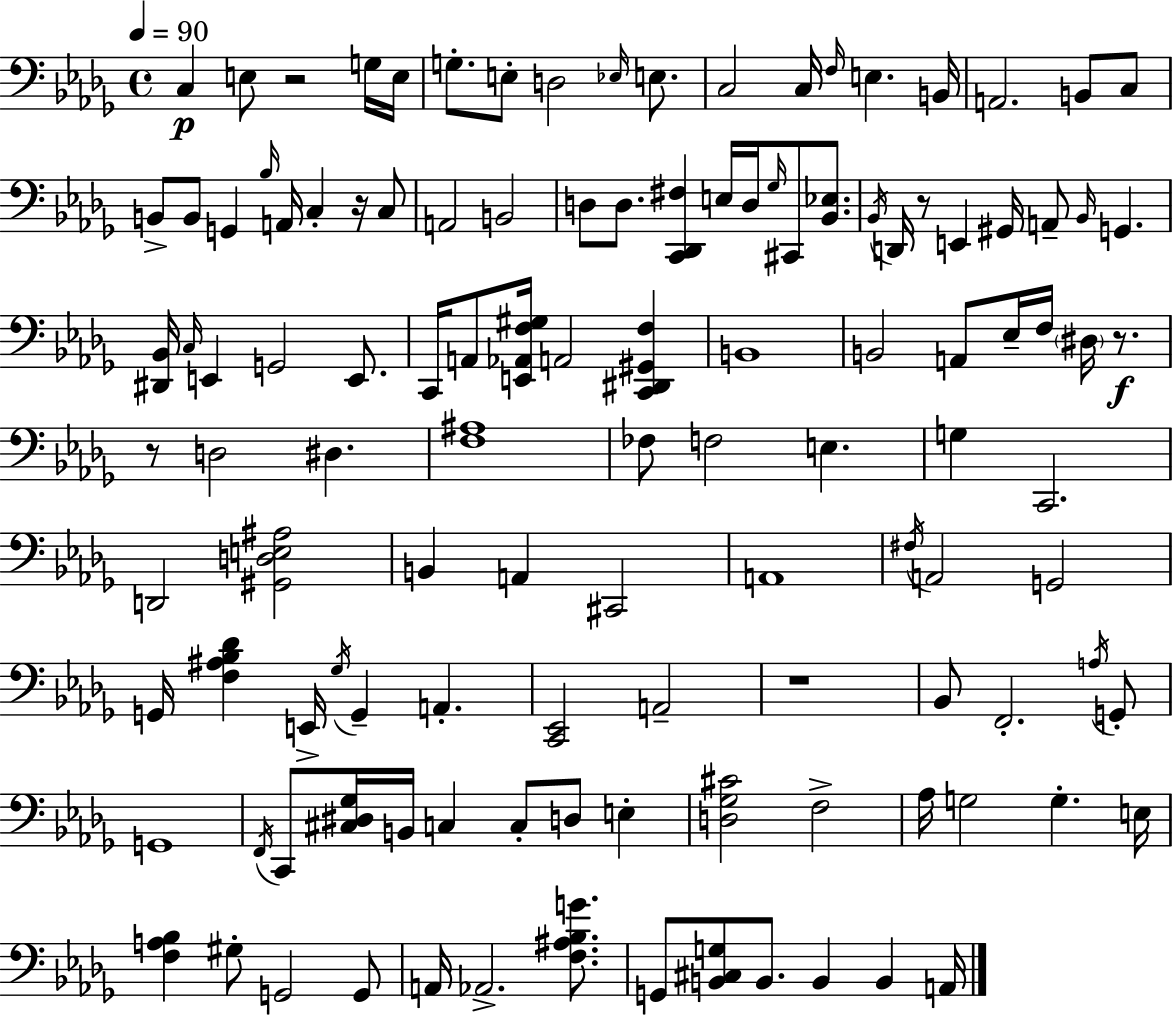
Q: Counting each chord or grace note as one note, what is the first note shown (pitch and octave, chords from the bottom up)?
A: C3